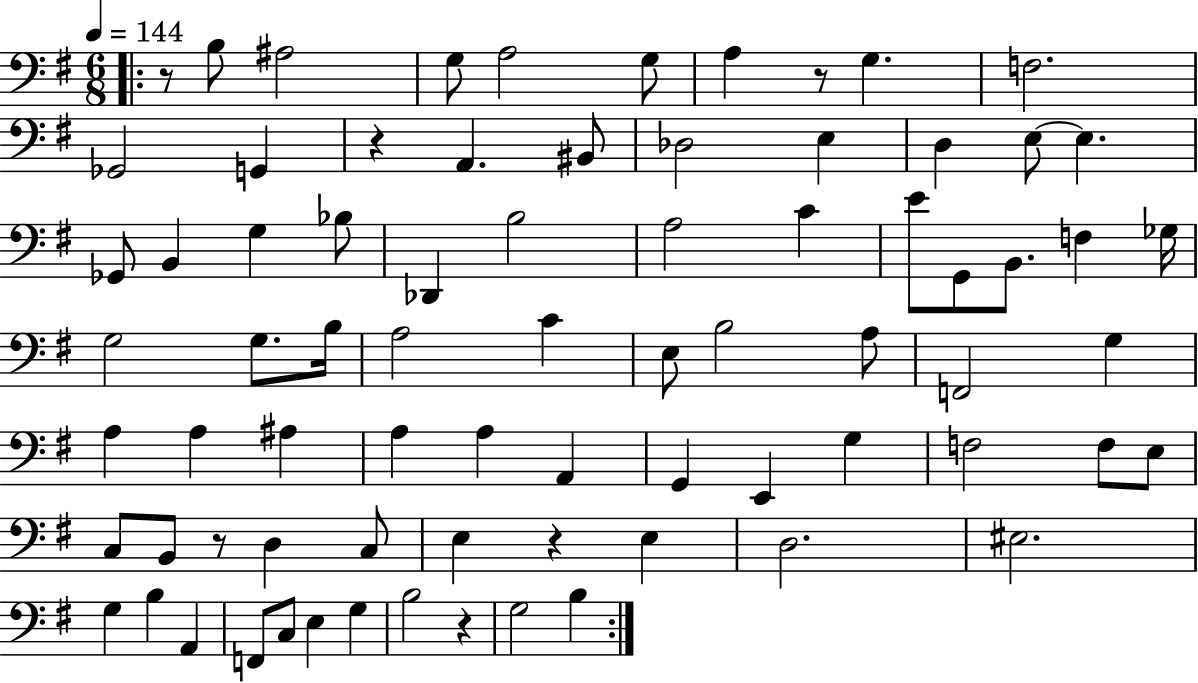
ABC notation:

X:1
T:
M:6/8
L:1/8
Q:1/4=144
K:G clef=bass
|: z B, ^A,4 | G, A,4 G, | A,2 z G,3 | =F,6 |
_G,,4 =G,,2 | z2 A,,3 ^B,, | _D,4 E,2 | D,2 E,- E,3 |
_G,, B,,2 =G,2 _B, | _D,,2 B,4 | A,4 C2 | E G,, B,,3/2 =F,2 _G,/2 |
G,4 G,3/2 B,/2 | A,4 C2 | E, B,4 A, | =F,,4 G,2 |
A,2 A,2 ^A,2 | A,2 A,2 A,,2 | G,,2 E,,2 G,2 | =F,4 =F, E, |
C, B,, z D,2 C, | E,2 z2 E,2 | D,6 | ^E,6 |
G,2 B,2 A,,2 | =F,, C, E,2 G,2 | B,4 z2 | G,4 B,2 :|